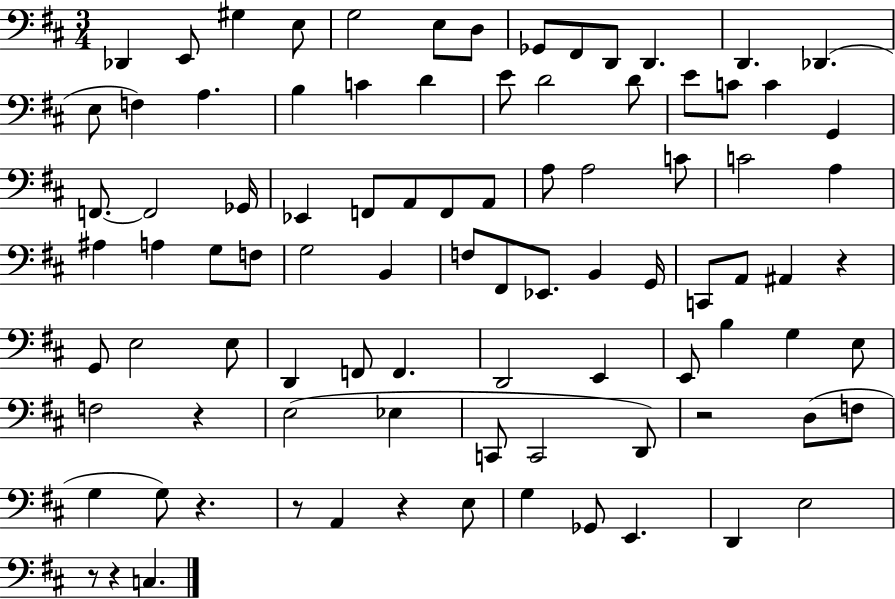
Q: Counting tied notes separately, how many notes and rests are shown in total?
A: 91